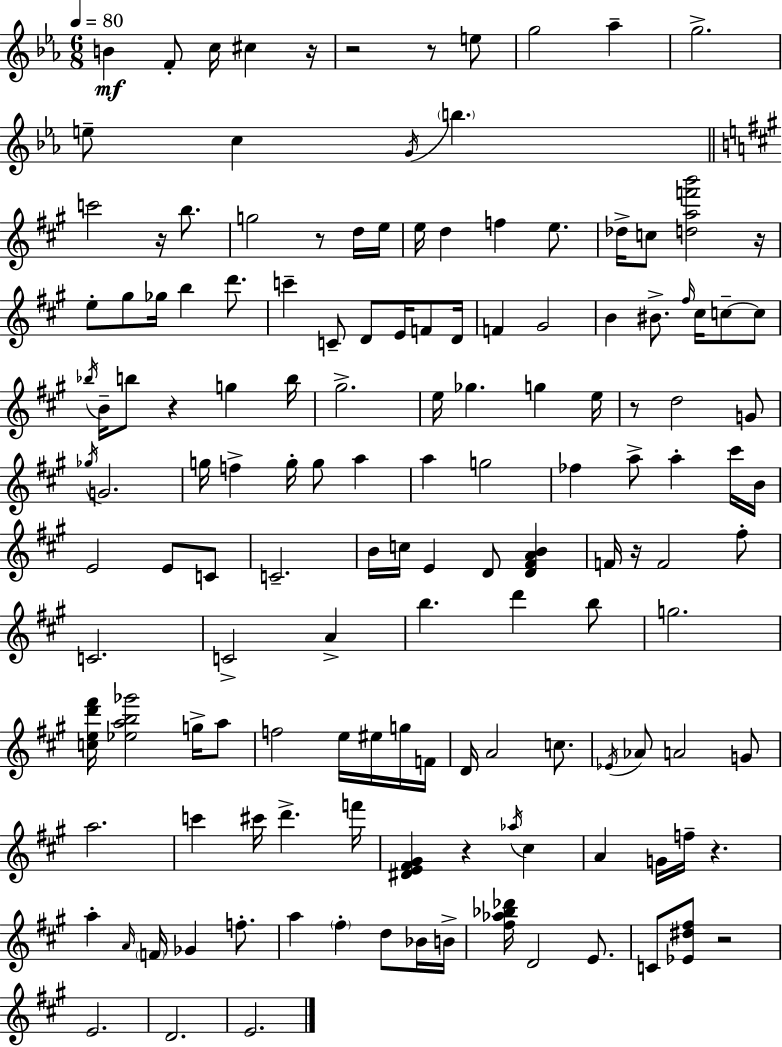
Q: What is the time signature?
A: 6/8